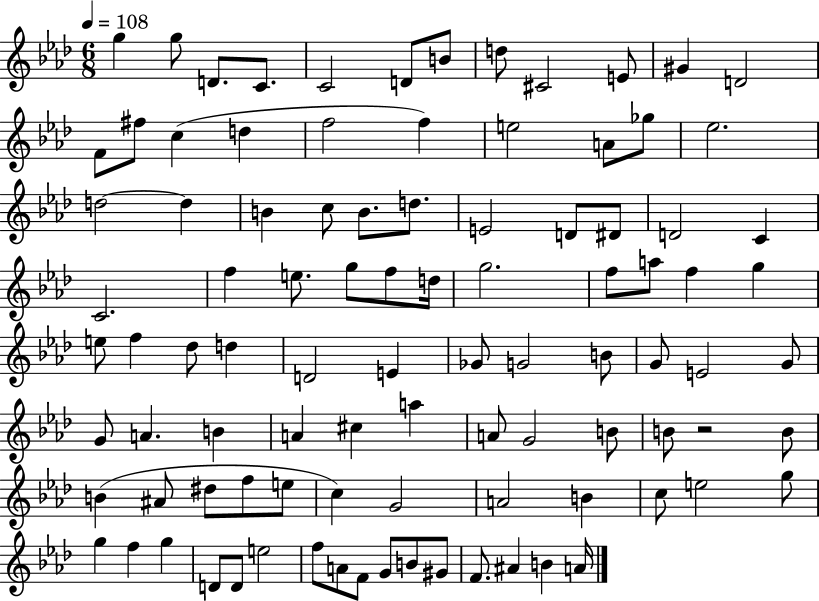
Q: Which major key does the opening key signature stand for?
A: Ab major